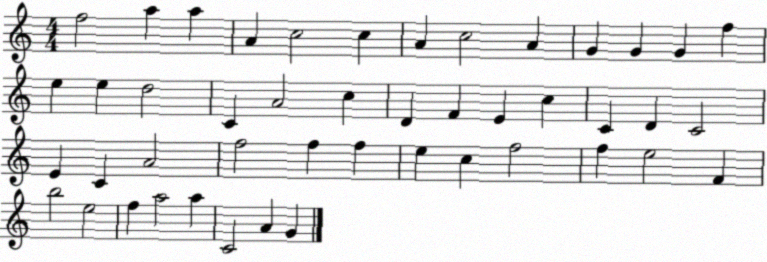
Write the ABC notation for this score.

X:1
T:
M:4/4
L:1/8
K:C
f4 a2 a2 | A2 c4 c2 | A2 c4 A2 | G2 G2 G2 f2 |
e2 e2 d4 | C2 A4 c2 | D2 F2 E2 c2 | C2 D2 C4 |
E2 C2 A4 | f4 f2 f2 | e2 c2 f4 | f2 e4 F2 |
b4 e4 | f2 a4 a2 | C4 A2 G2 |]